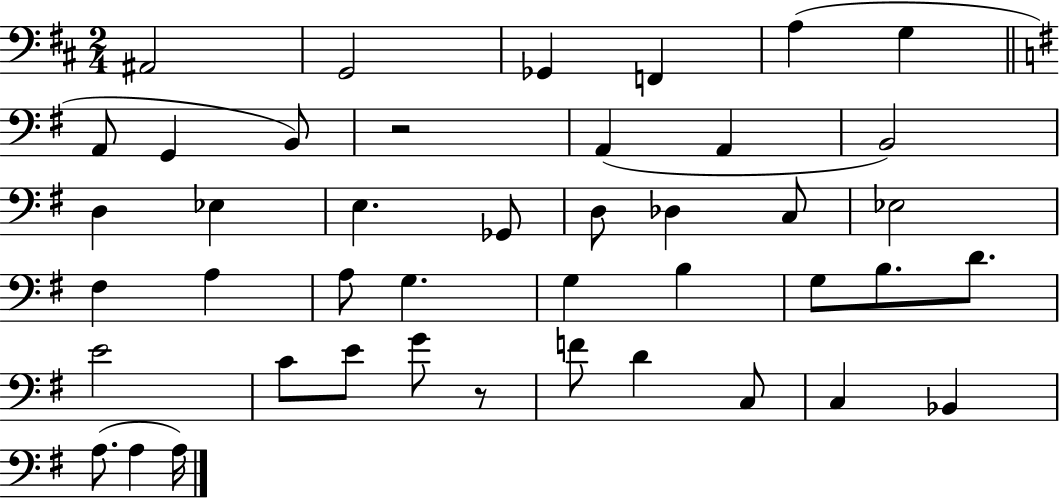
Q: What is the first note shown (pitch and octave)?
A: A#2